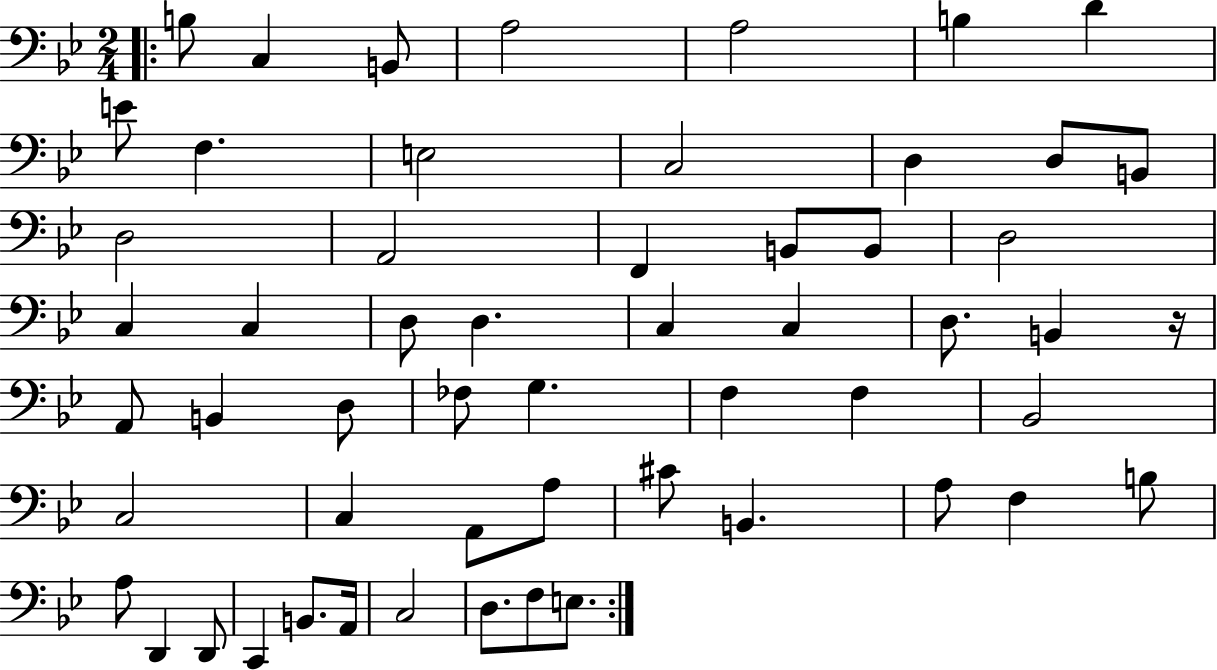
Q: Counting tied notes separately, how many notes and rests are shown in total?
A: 56